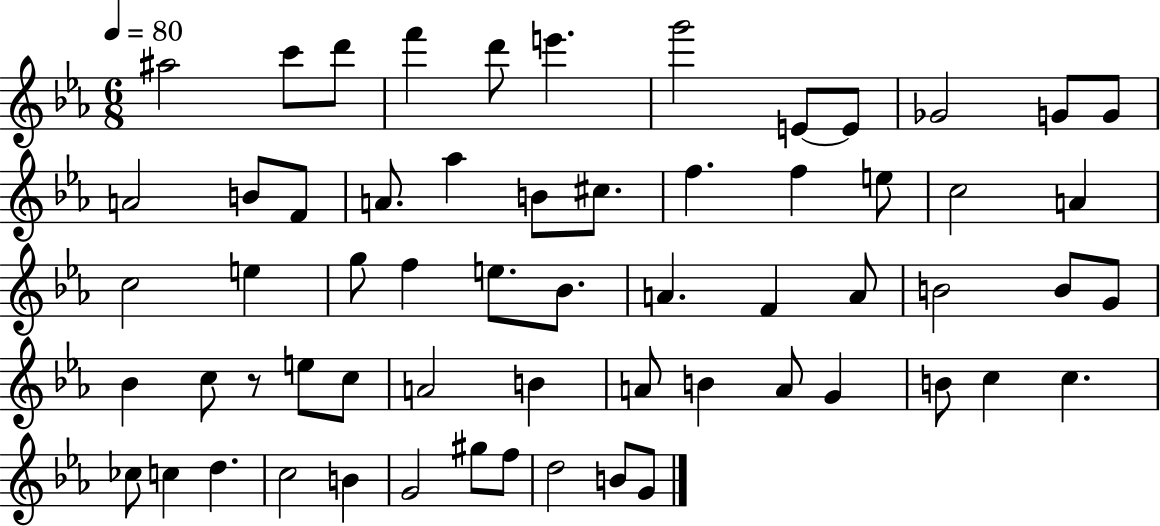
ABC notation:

X:1
T:
M:6/8
L:1/8
Q:1/4=80
K:Eb
^a4 c' d' | f'2 d' =e'3 | g'4 =E- =E | _G4 =G =G |
=A4 =B F | =A3/2 _a2 =B ^c3/2 | f3 f2 =e | c4 =A2 |
c4 =e2 | g f2 =e3/2 B3/2 | =A3 F2 =A | =B4 =B G |
B2 c z =e c | =A4 =B2 | =A =B2 =A G2 | =B c2 c3 |
_c =c2 d3 | c4 =B2 | G4 ^g f | d4 =B G |]